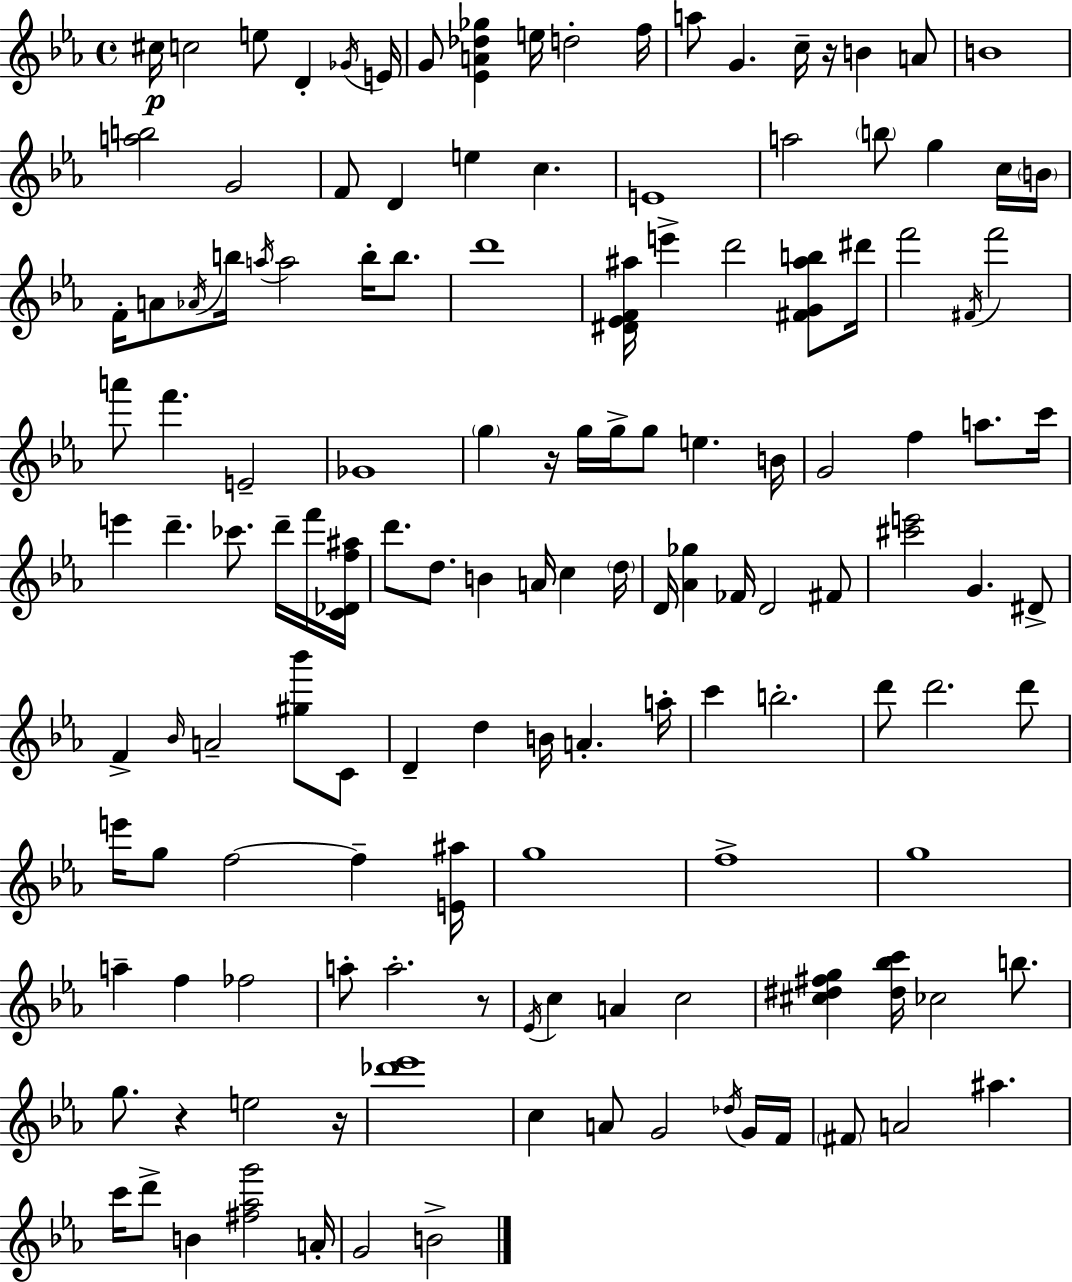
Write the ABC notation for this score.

X:1
T:
M:C
L:1/8
K:Cm
!p!^c/2 =c4 =e .D2 {/_G/2} =E/2 | G [E=A_d_g]2 =e/2 .=d4 f/2 | =a G3 !tenuto!c/2 z/2 =B2 =A | =B8 |
[=a=b]4 G4 | F D2 =e2 c3 | =E8 | =a4 =b g2 c/2 =B/2 |
.F/2 =A {/_A/2} =b/2 {/=a/2} =a4 .=b/2 =b3/2 | d'8 | [^DEF^a]/2 !accent!=e'2 =d'4 [^FG^a=b] ^d'/2 | f'4 {/^F/2} =f'4 |
=a' f'3 !tenuto!=E4 | _G8 | g2 z/2 g/2 !accent!g/2 g =e3 =B/2 | G4 f2 =a3/2 c'/2 |
=e'2 !tenuto!d'3 _c'3/2 !tenuto!d'/2 f'/2 [=C_Df^a]/2 | d'3/2 d3/2 =B2 =A/2 c2 d/2 | D/2 [A_g]2 _F/2 D4 ^F | [^c'=e']4 G3 !accent!^D |
!accent!F2 {B/2} !tenuto!=A4 [^gb'] C | !tenuto!D2 d2 =B/2 .=A3 .=a/2 | c'2 .=b6 | d' d'6 d' |
=e'/2 g f4- !tenuto!f2 [=E^a]/2 | g8 | !accent!f8 | g8 |
!tenuto!=a2 f2 _f4 | .=a .=a6 z | {/E/2} c2 =A2 c4 | [^c^d^fg]2 [^db=c']/2 _c4 =b3/2 |
g3/2 z2 =e4 z/2 | [_d'e']8 | c2 =A G4 {/_d/2} G/2 F/2 | ^F =A4 ^a3 |
c'/2 !accent!d' =B2 [^fag']4 .=A/2 | G4 !accent!=B4 |]